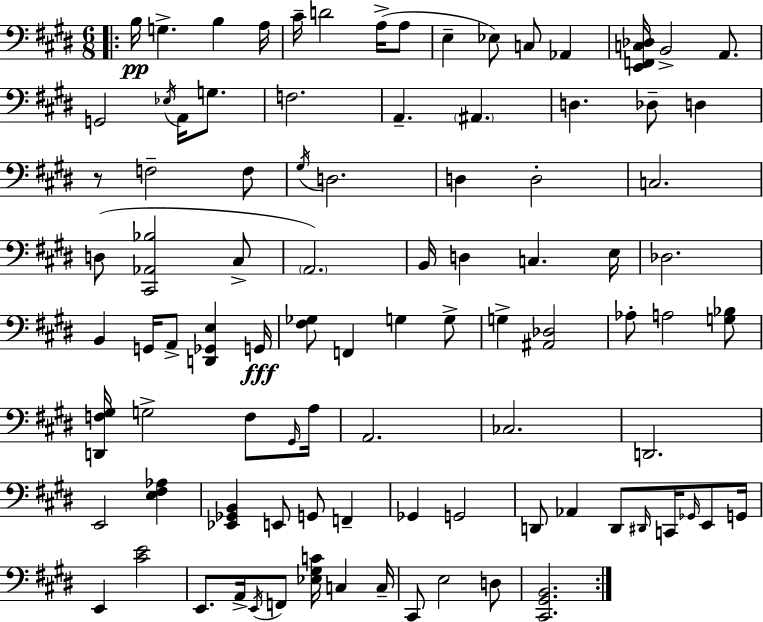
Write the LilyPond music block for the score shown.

{
  \clef bass
  \numericTimeSignature
  \time 6/8
  \key e \major
  \repeat volta 2 { \bar ".|:" b16\pp g4.-> b4 a16 | cis'16-- d'2 a16->( a8 | e4-- ees8) c8 aes,4 | <e, f, c des>16 b,2-> a,8. | \break g,2 \acciaccatura { ees16 } a,16 g8. | f2. | a,4.-- \parenthesize ais,4. | d4. des8-- d4 | \break r8 f2-- f8 | \acciaccatura { gis16 } d2. | d4 d2-. | c2. | \break d8( <cis, aes, bes>2 cis8-> | \parenthesize a,2.) | b,16 d4 c4. e16 | des2. | \break b,4 g,16 a,8-> <d, ges, e>4 g,16\fff | <fis ges>8 f,4 g4 g8-> | g4-> <ais, des>2 | aes8-. a2 <g bes>8 | \break <d, f gis>16 g2-> f8 \grace { gis,16 } a16 | a,2. | ces2. | d,2. | \break e,2 <e fis aes>4 | <ees, ges, b,>4 e,8 g,8 f,4-- | ges,4 g,2 | d,8 aes,4 d,8 \grace { dis,16 } c,16 \grace { ges,16 } e,8 g,16 | \break e,4 <cis' e'>2 | e,8. a,16-> \acciaccatura { e,16 } f,8 <ees gis c'>16 c4 c16-- | cis,8 e2 d8 | <cis, gis, b,>2. | \break }
}